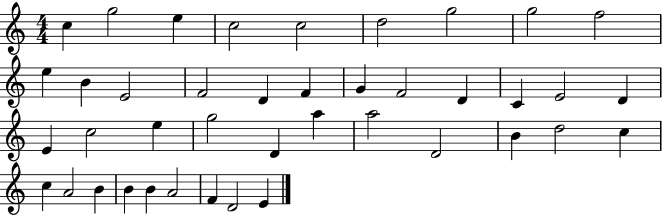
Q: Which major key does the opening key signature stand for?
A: C major